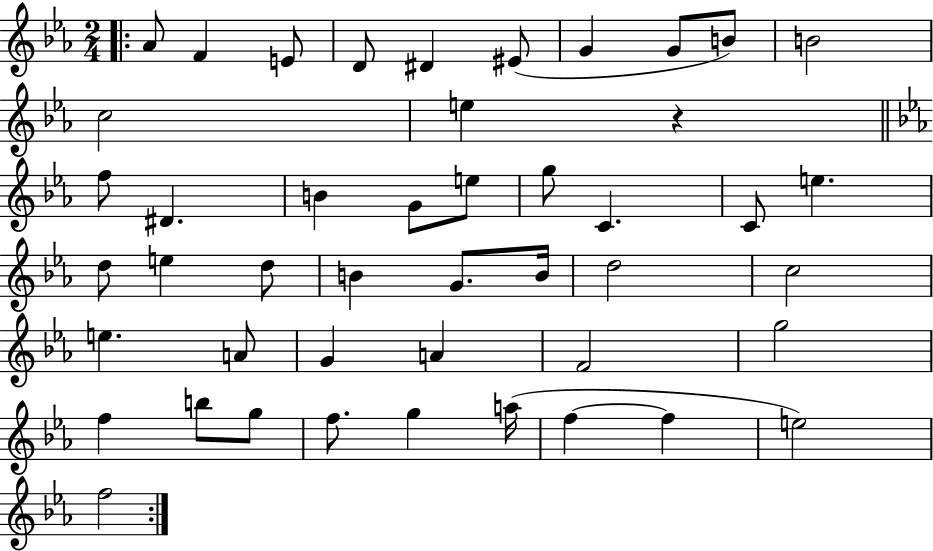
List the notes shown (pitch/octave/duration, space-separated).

Ab4/e F4/q E4/e D4/e D#4/q E#4/e G4/q G4/e B4/e B4/h C5/h E5/q R/q F5/e D#4/q. B4/q G4/e E5/e G5/e C4/q. C4/e E5/q. D5/e E5/q D5/e B4/q G4/e. B4/s D5/h C5/h E5/q. A4/e G4/q A4/q F4/h G5/h F5/q B5/e G5/e F5/e. G5/q A5/s F5/q F5/q E5/h F5/h